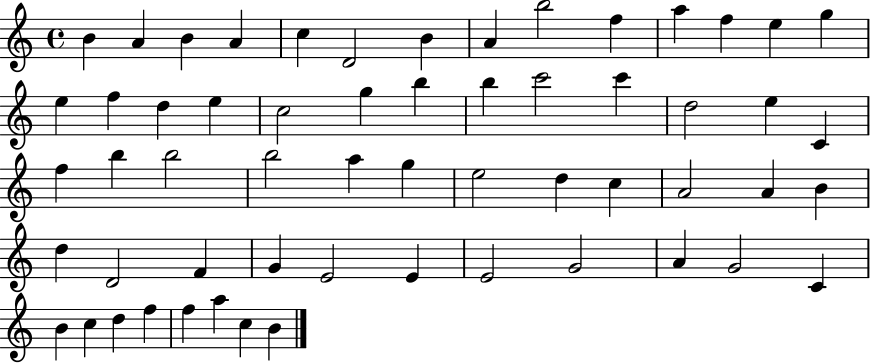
{
  \clef treble
  \time 4/4
  \defaultTimeSignature
  \key c \major
  b'4 a'4 b'4 a'4 | c''4 d'2 b'4 | a'4 b''2 f''4 | a''4 f''4 e''4 g''4 | \break e''4 f''4 d''4 e''4 | c''2 g''4 b''4 | b''4 c'''2 c'''4 | d''2 e''4 c'4 | \break f''4 b''4 b''2 | b''2 a''4 g''4 | e''2 d''4 c''4 | a'2 a'4 b'4 | \break d''4 d'2 f'4 | g'4 e'2 e'4 | e'2 g'2 | a'4 g'2 c'4 | \break b'4 c''4 d''4 f''4 | f''4 a''4 c''4 b'4 | \bar "|."
}